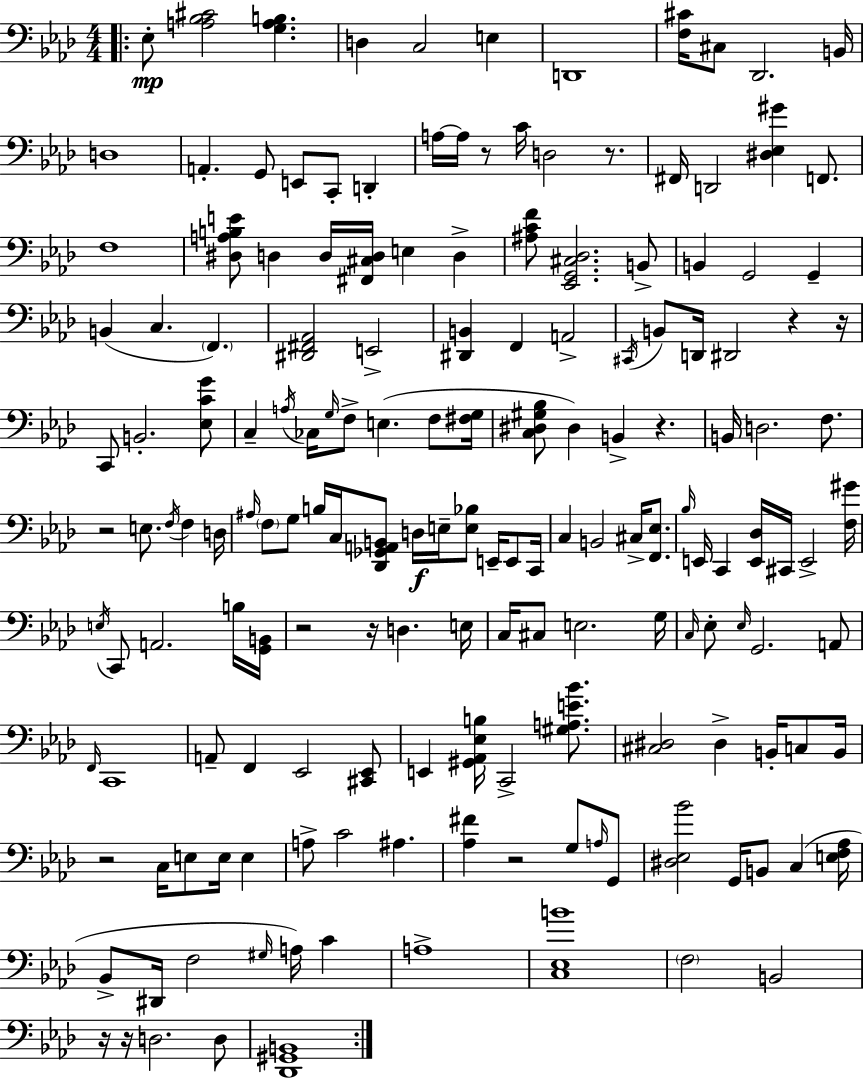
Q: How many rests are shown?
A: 12